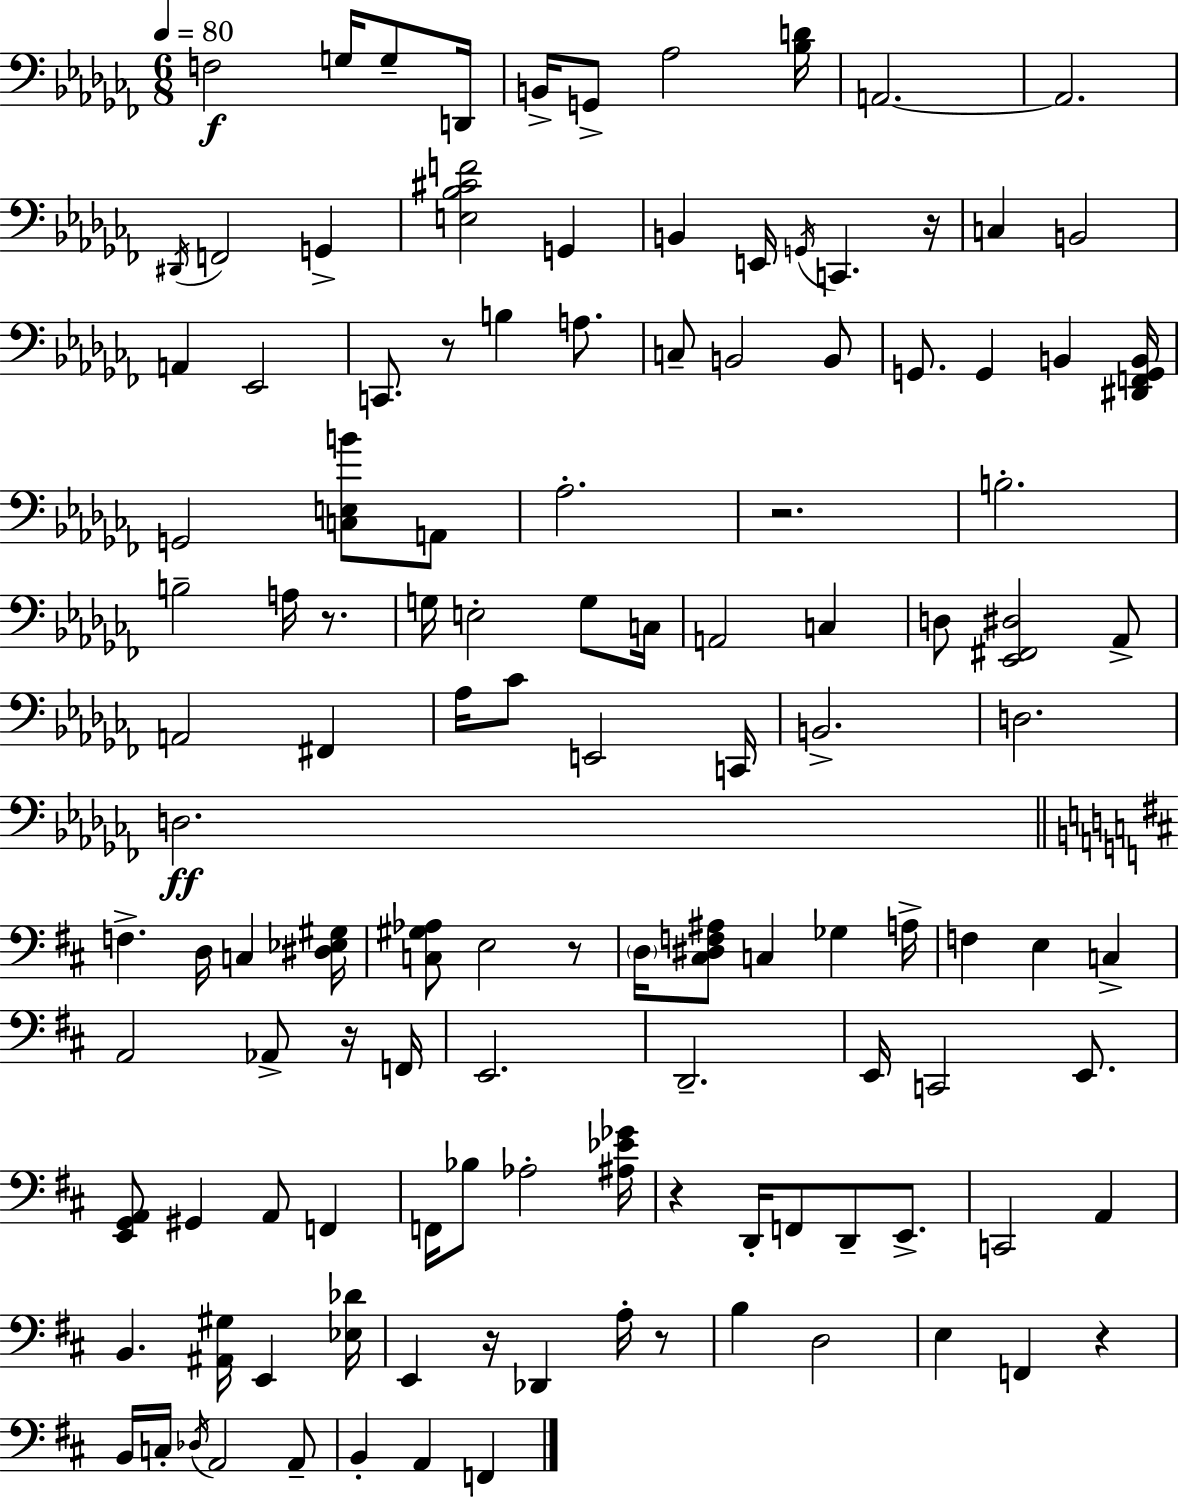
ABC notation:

X:1
T:
M:6/8
L:1/8
Q:1/4=80
K:Abm clef=bass
!f!=F,4 =G,/2 !tenuto!=G, =D,,/2 | !accent!=B,,/2 !accent!=G,, A,4 [_B,=D]/2 | =A,,6- | =A,,6 |
{/^D,,/2} =F,,4 !accent!=G,,2 | [=E,B,^C=F]4 =G,,2 | =B,,2 =E,,/2 {/=G,,/2} =C,,3 z/2 | =C,2 =B,,4 |
=A,,2 E,,4 | =C,,3/2 z =B,2 =A,3/2 | !tenuto!=C, =B,,4 =B,, | =G,,3/2 =G,,2 =B,,2 [^D,,=F,,=G,,=B,,]/2 |
=G,,4 [=C,=E,=B] =A,, | .A,6 | z6 | .=B,6 |
!tenuto!=B,4 =A,/2 z3/2 | =G,/2 .=E,4 =G, =C,/2 | =A,,4 =C,2 | =D, [E,,^F,,^D,]4 !accent!A,, |
=A,,4 ^F,,2 | A,/2 C =E,,4 =C,,/2 | !accent!=B,,6 | =D,6 |
!ff!=D,6 ||
K:D clef=bass
!accent!=F,3 D,/2 =C,2 [^D,_E,^G,]/2 | [=C,^G,_A,] E,4 z | D,/2 [C,^D,=F,^A,] =C,2 _G,2 !accent!=A,/2 | =F,2 E,2 !accent!=C,2 |
A,,4 !accent!_A,, z/2 =F,,/2 | E,,6 | !tenuto!D,,6 | E,,/2 =C,,4 E,,3/2 |
[E,,G,,A,,] ^G,,2 A,, =F,,2 | =F,,/2 _B, ._A,4 [^A,_E_G]/2 | z2 .D,,/2 =F,, !tenuto!D,, !accent!E,,3/2 | =C,,4 A,,2 |
B,,3 [^A,,^G,]/2 E,,2 [_E,_D]/2 | E,,2 z/2 _D,,2 .A,/2 z | B,2 D,4 | E,2 =F,,2 z2 |
B,,/2 .=C,/2 {/_D,/2} A,,4 !tenuto!A,, | .B,,2 A,,2 =F,,2 |]